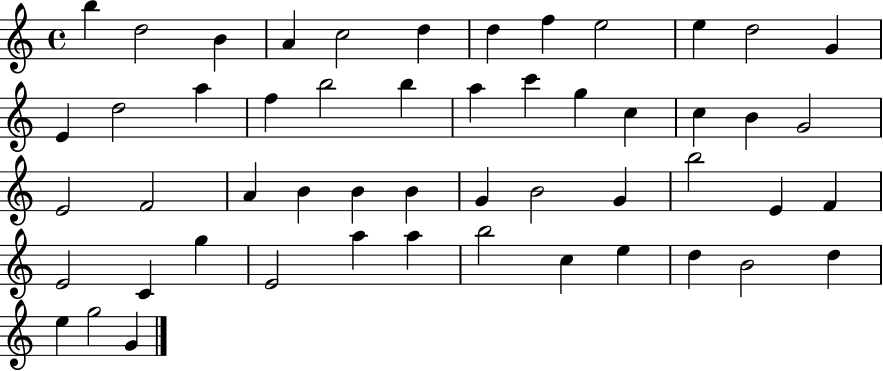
X:1
T:
M:C
L:1/8
K:C
b2 d4 B2 | A2 c4 d2 | d2 f2 e4 | e2 d4 G2 |
E2 d4 a2 | f2 b4 b2 | a2 c'2 g2 c2 | c2 B2 G4 |
E4 F4 | A2 B2 B2 B2 | G2 B4 G2 | b4 E2 F2 |
E4 C2 g2 | E4 a2 a2 | b4 c2 e2 | d2 B4 d2 |
e2 g4 G2 |]